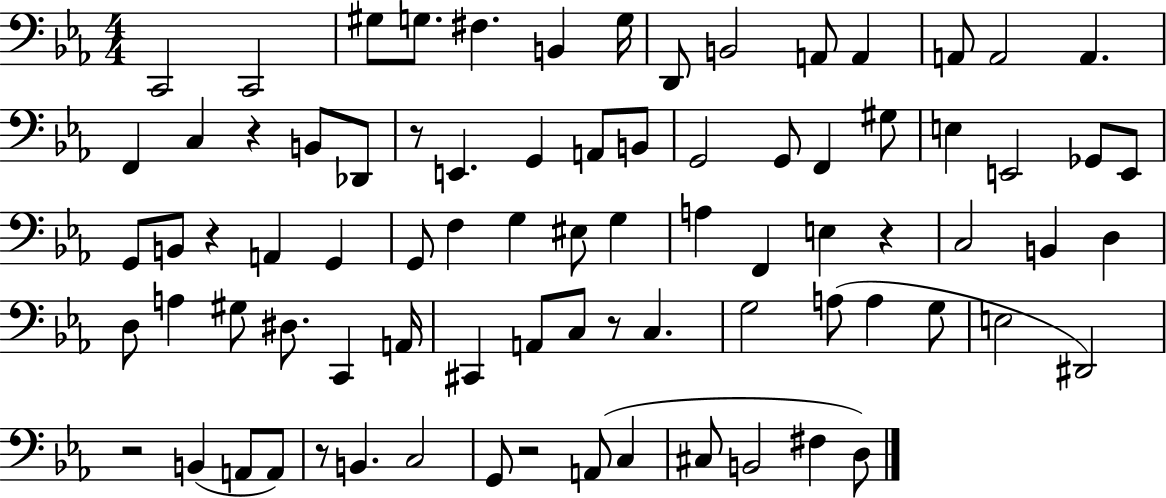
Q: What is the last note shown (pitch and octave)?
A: D3